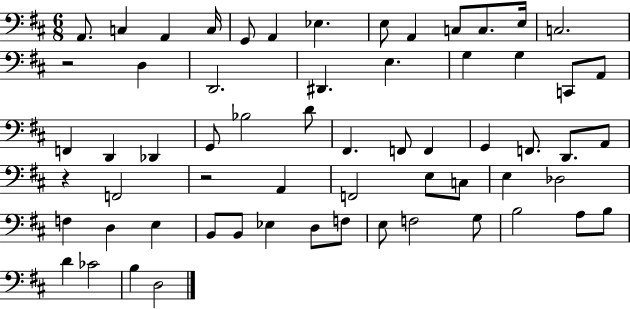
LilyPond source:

{
  \clef bass
  \numericTimeSignature
  \time 6/8
  \key d \major
  a,8. c4 a,4 c16 | g,8 a,4 ees4. | e8 a,4 c8 c8. e16 | c2. | \break r2 d4 | d,2. | dis,4. e4. | g4 g4 c,8 a,8 | \break f,4 d,4 des,4 | g,8 bes2 d'8 | fis,4. f,8 f,4 | g,4 f,8. d,8. a,8 | \break r4 f,2 | r2 a,4 | f,2 e8 c8 | e4 des2 | \break f4 d4 e4 | b,8 b,8 ees4 d8 f8 | e8 f2 g8 | b2 a8 b8 | \break d'4 ces'2 | b4 d2 | \bar "|."
}